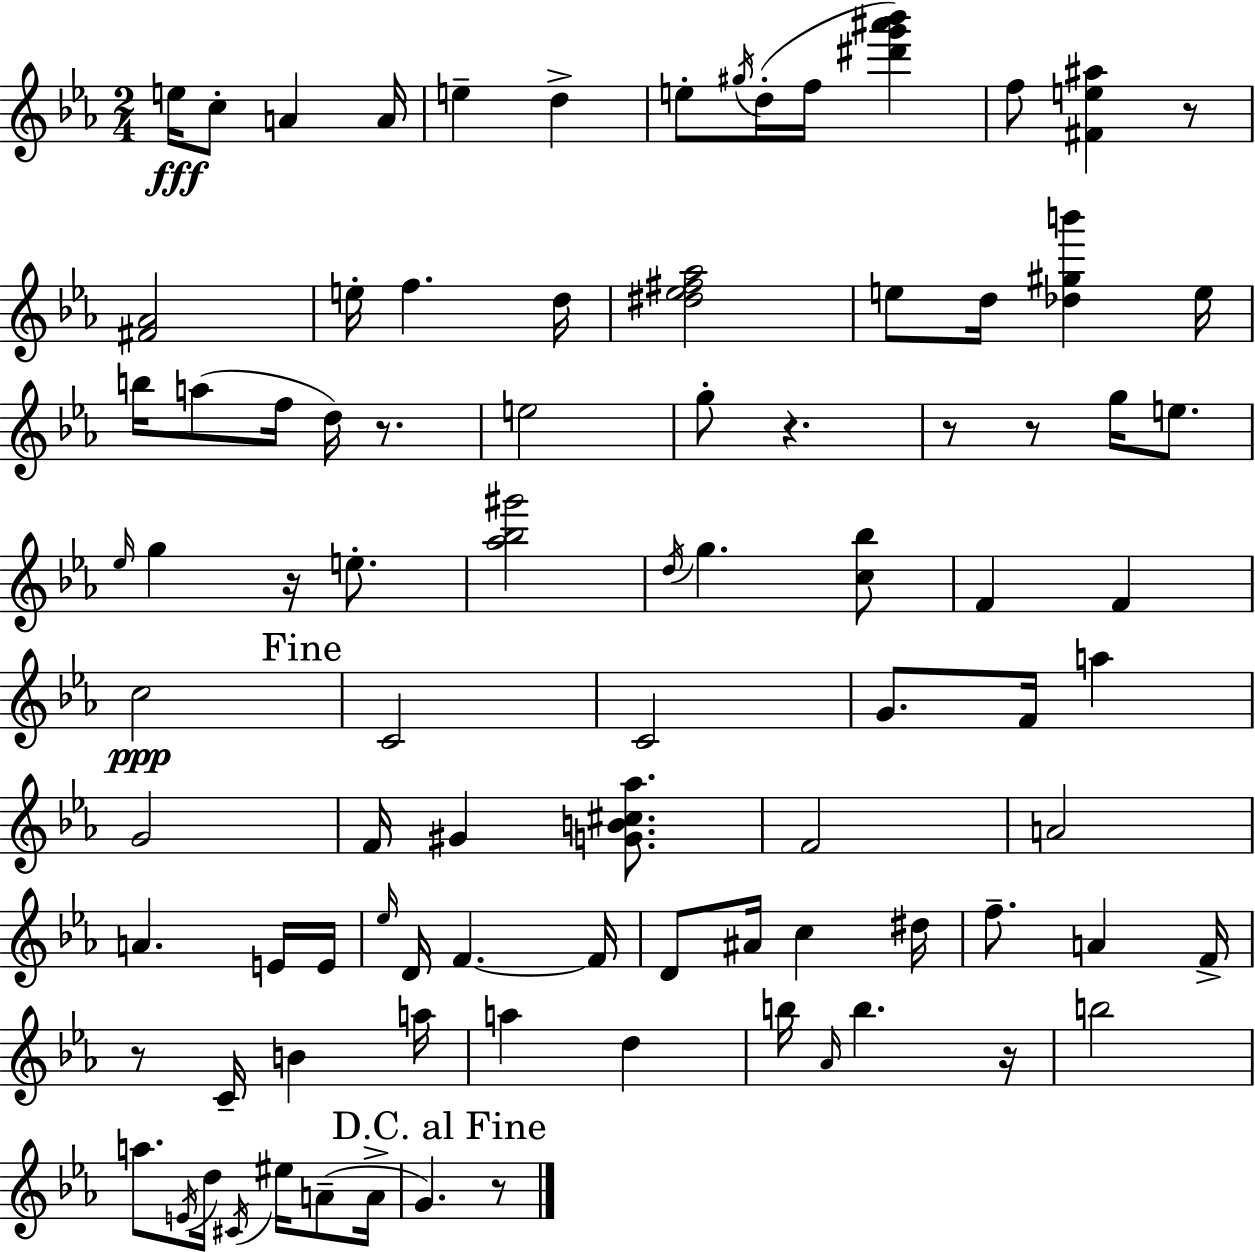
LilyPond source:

{
  \clef treble
  \numericTimeSignature
  \time 2/4
  \key c \minor
  e''16\fff c''8-. a'4 a'16 | e''4-- d''4-> | e''8-. \acciaccatura { gis''16 } d''16-.( f''16 <dis''' g''' ais''' bes'''>4) | f''8 <fis' e'' ais''>4 r8 | \break <fis' aes'>2 | e''16-. f''4. d''16 | <dis'' ees'' fis'' aes''>2 | e''8 d''16 <des'' gis'' b'''>4 e''16 | \break b''16 a''8( f''16 d''16) r8. | e''2 | g''8-. r4. | r8 r8 g''16 e''8. | \break \grace { ees''16 } g''4 r16 e''8.-. | <aes'' bes'' gis'''>2 | \acciaccatura { d''16 } g''4. <c'' bes''>8 | f'4 f'4 | \break c''2\ppp | \once \override Score.RehearsalMark.break-visibility = #begin-of-line-invisible \once \override Score.RehearsalMark.self-alignment-X = #RIGHT \mark "Fine" c'2 | c'2 | g'8. f'16 a''4 | \break g'2 | f'16 gis'4 <g' b' cis'' aes''>8. | f'2 | a'2 | \break a'4. e'16 e'16 | \grace { ees''16 } d'16 f'4.~ f'16 | d'8 ais'16 c''4 dis''16 | f''8.-- a'4 f'16-> | \break r8 c'16-- b'4 a''16 | a''4 d''4 | b''16 \grace { aes'16 } b''4. r16 | b''2 | \break a''8. \acciaccatura { e'16 } d''16 \acciaccatura { cis'16 } eis''16 a'8--( a'16-> | g'4.) r8 | \once \override Score.RehearsalMark.break-visibility = #begin-of-line-invisible \once \override Score.RehearsalMark.self-alignment-X = #RIGHT \mark "D.C. al Fine" \bar "|."
}